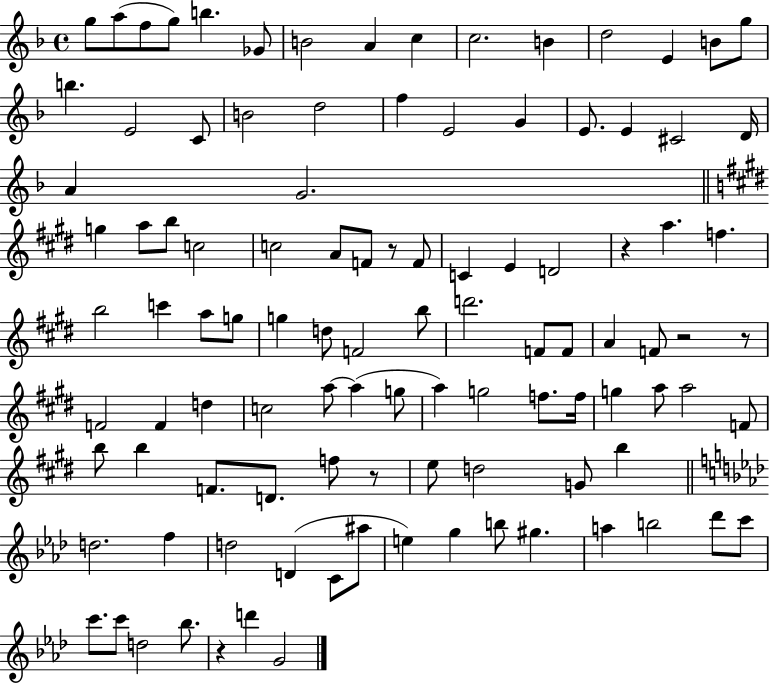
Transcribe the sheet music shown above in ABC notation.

X:1
T:
M:C
L:1/8
K:F
g (a f g) =b3 _G | =B4 A2 c2 | c6 =B2 | d4 E2 =B g |
=b3 E4 C | =B4 d4 | f2 E4 G2 | E3/2 E2 ^C4 D/2 |
A2 G6 ||
K:E
=g2 a b =c4 | =c4 A =F z =F | =C2 E2 =D4 | z2 a3 =f3 |
b4 =c'2 a =g | =g2 =d =F4 b | =d'6 =F =F | A2 =F z4 z |
=F4 =F2 =d2 | =c4 a- (a2 =g | a2) =g4 =f3/2 =f/2 | =g2 a a4 =F |
b b2 =F3/2 =D3/2 =f z | e =d4 =G b2 ||
K:Ab
=d6 f2 | =d4 (=D2 C ^a | =e2) g2 =b ^g3 | =a2 =b4 d' c' |
c'3/2 c' =d4 b3/2 | z2 =d'2 G4 |]